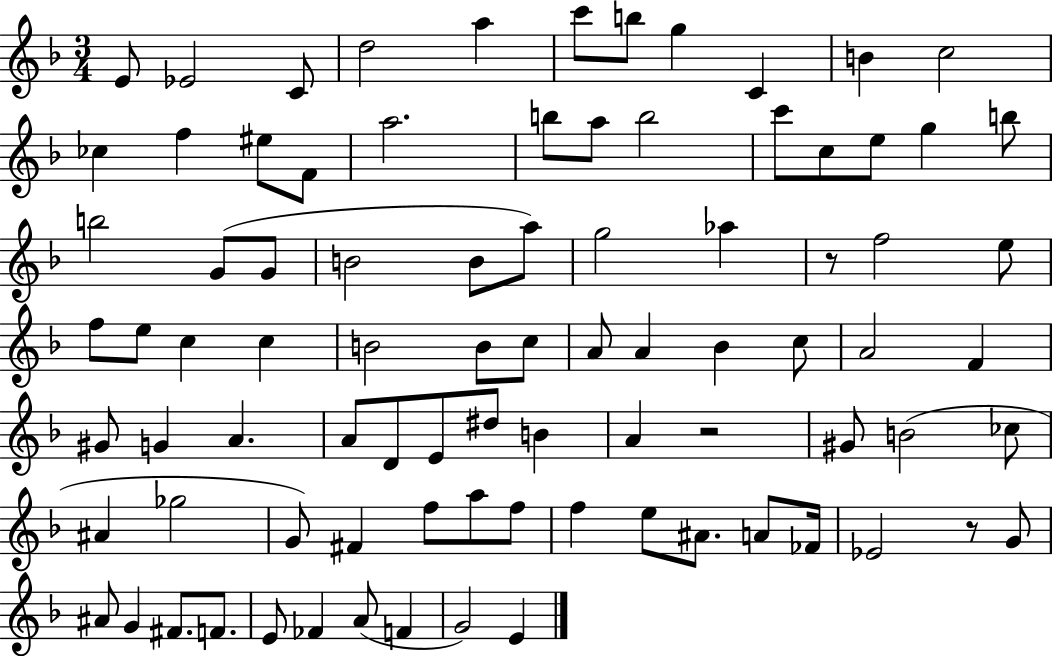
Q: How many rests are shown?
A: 3